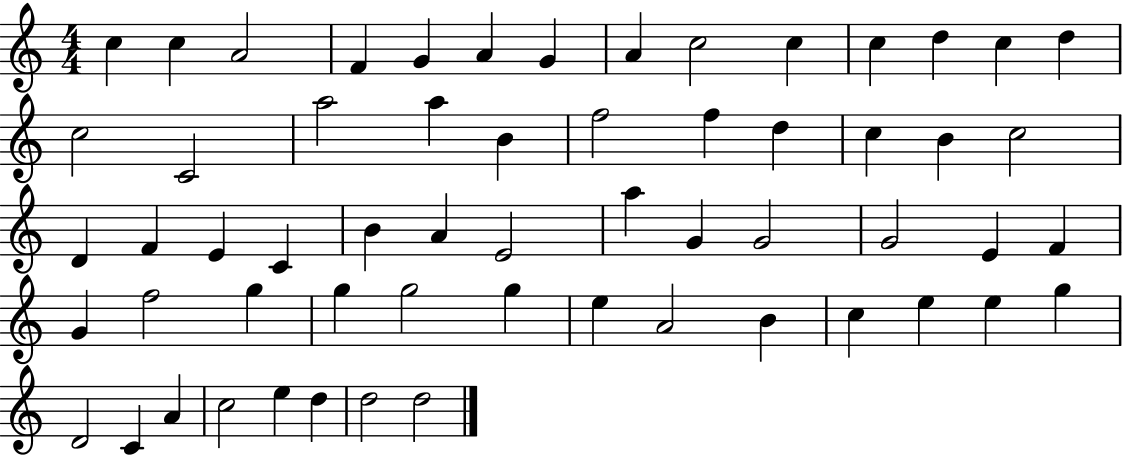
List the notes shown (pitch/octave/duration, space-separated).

C5/q C5/q A4/h F4/q G4/q A4/q G4/q A4/q C5/h C5/q C5/q D5/q C5/q D5/q C5/h C4/h A5/h A5/q B4/q F5/h F5/q D5/q C5/q B4/q C5/h D4/q F4/q E4/q C4/q B4/q A4/q E4/h A5/q G4/q G4/h G4/h E4/q F4/q G4/q F5/h G5/q G5/q G5/h G5/q E5/q A4/h B4/q C5/q E5/q E5/q G5/q D4/h C4/q A4/q C5/h E5/q D5/q D5/h D5/h